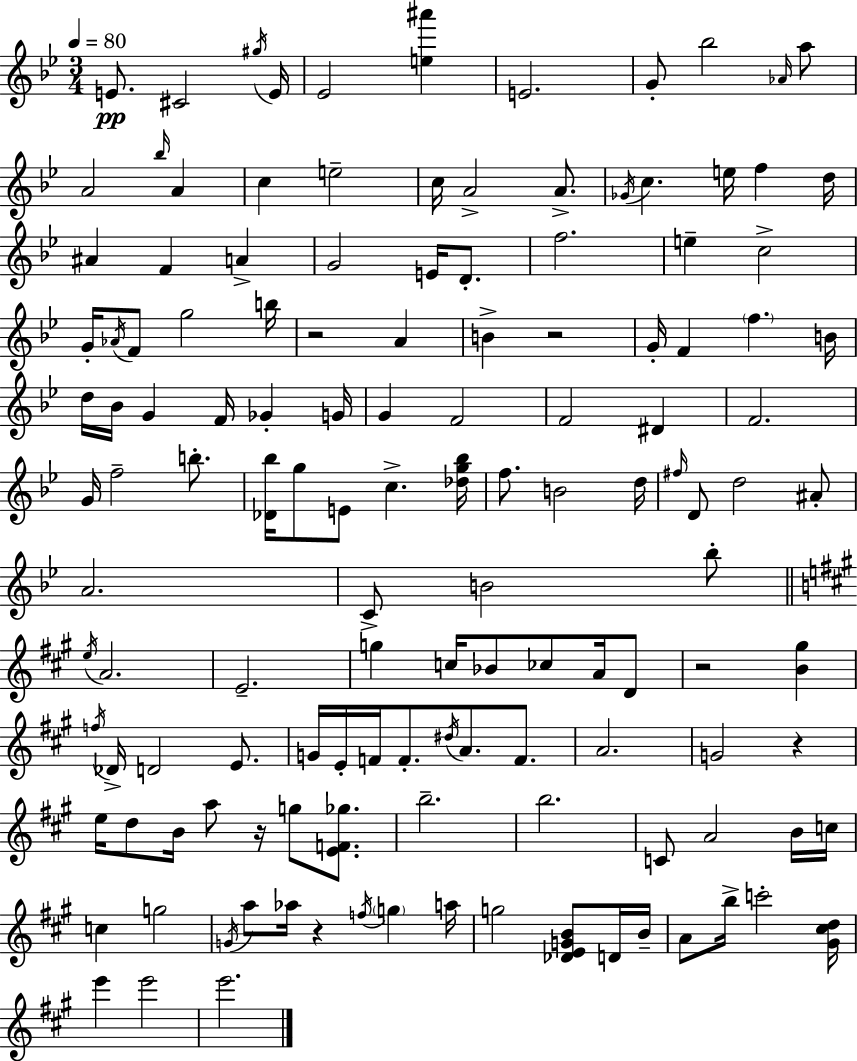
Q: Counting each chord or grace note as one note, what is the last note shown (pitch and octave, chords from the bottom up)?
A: E6